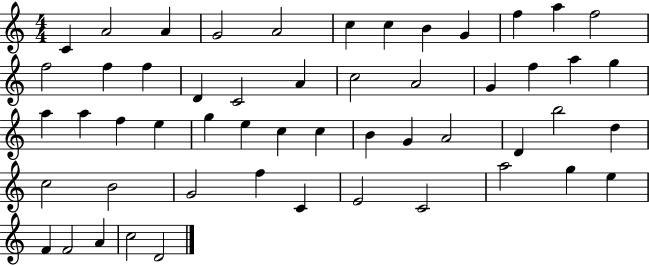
{
  \clef treble
  \numericTimeSignature
  \time 4/4
  \key c \major
  c'4 a'2 a'4 | g'2 a'2 | c''4 c''4 b'4 g'4 | f''4 a''4 f''2 | \break f''2 f''4 f''4 | d'4 c'2 a'4 | c''2 a'2 | g'4 f''4 a''4 g''4 | \break a''4 a''4 f''4 e''4 | g''4 e''4 c''4 c''4 | b'4 g'4 a'2 | d'4 b''2 d''4 | \break c''2 b'2 | g'2 f''4 c'4 | e'2 c'2 | a''2 g''4 e''4 | \break f'4 f'2 a'4 | c''2 d'2 | \bar "|."
}